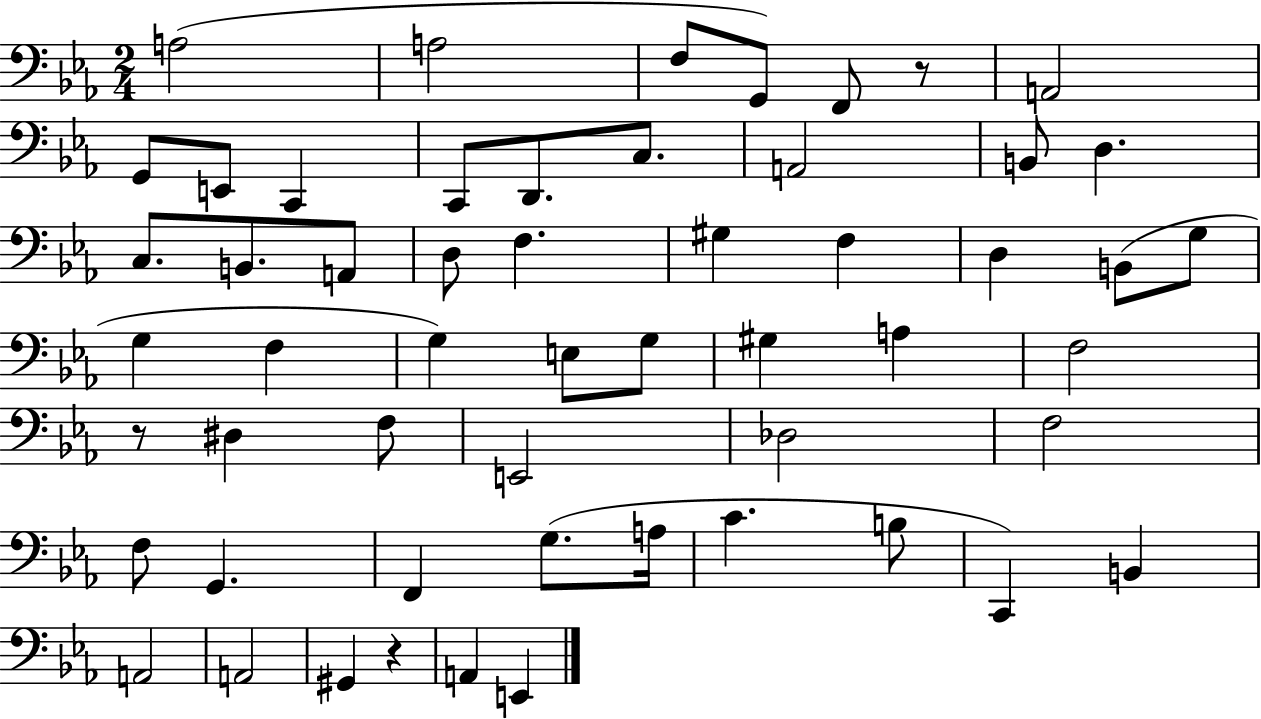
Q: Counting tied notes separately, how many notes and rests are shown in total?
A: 55